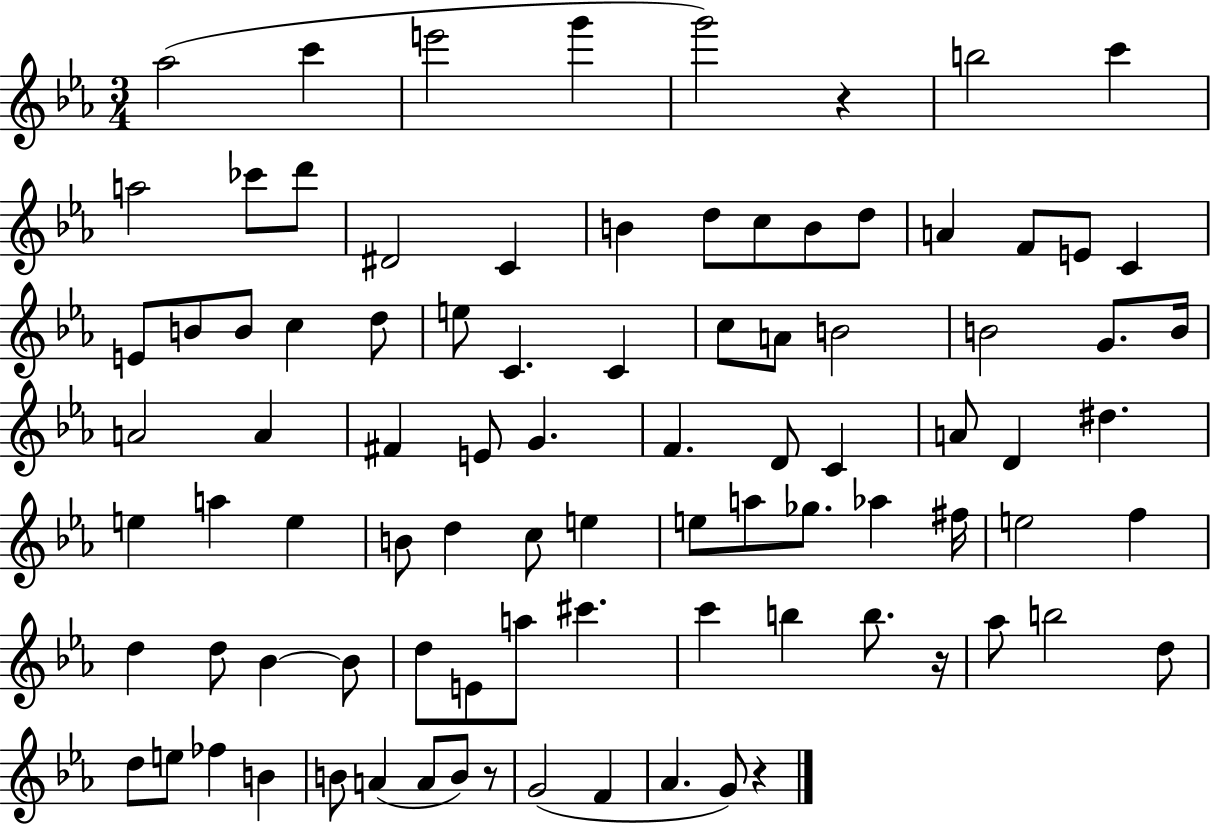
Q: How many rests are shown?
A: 4